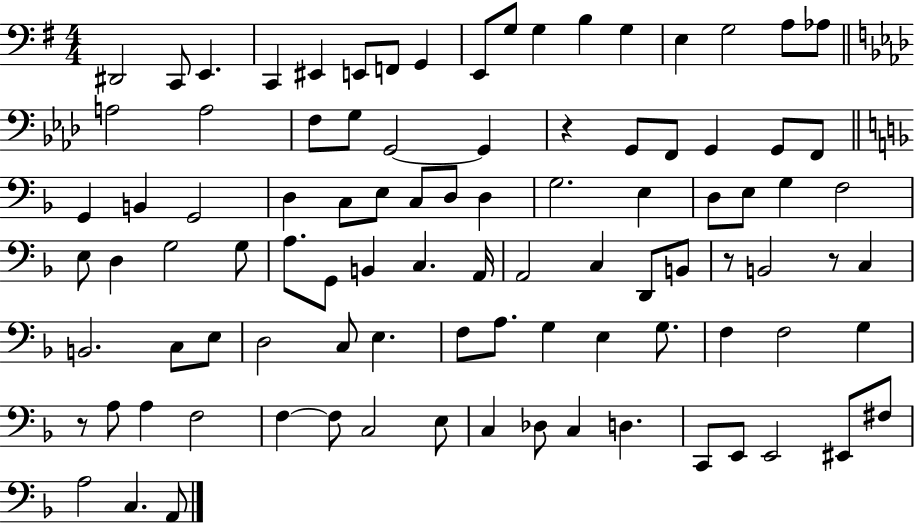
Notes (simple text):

D#2/h C2/e E2/q. C2/q E#2/q E2/e F2/e G2/q E2/e G3/e G3/q B3/q G3/q E3/q G3/h A3/e Ab3/e A3/h A3/h F3/e G3/e G2/h G2/q R/q G2/e F2/e G2/q G2/e F2/e G2/q B2/q G2/h D3/q C3/e E3/e C3/e D3/e D3/q G3/h. E3/q D3/e E3/e G3/q F3/h E3/e D3/q G3/h G3/e A3/e. G2/e B2/q C3/q. A2/s A2/h C3/q D2/e B2/e R/e B2/h R/e C3/q B2/h. C3/e E3/e D3/h C3/e E3/q. F3/e A3/e. G3/q E3/q G3/e. F3/q F3/h G3/q R/e A3/e A3/q F3/h F3/q F3/e C3/h E3/e C3/q Db3/e C3/q D3/q. C2/e E2/e E2/h E#2/e F#3/e A3/h C3/q. A2/e